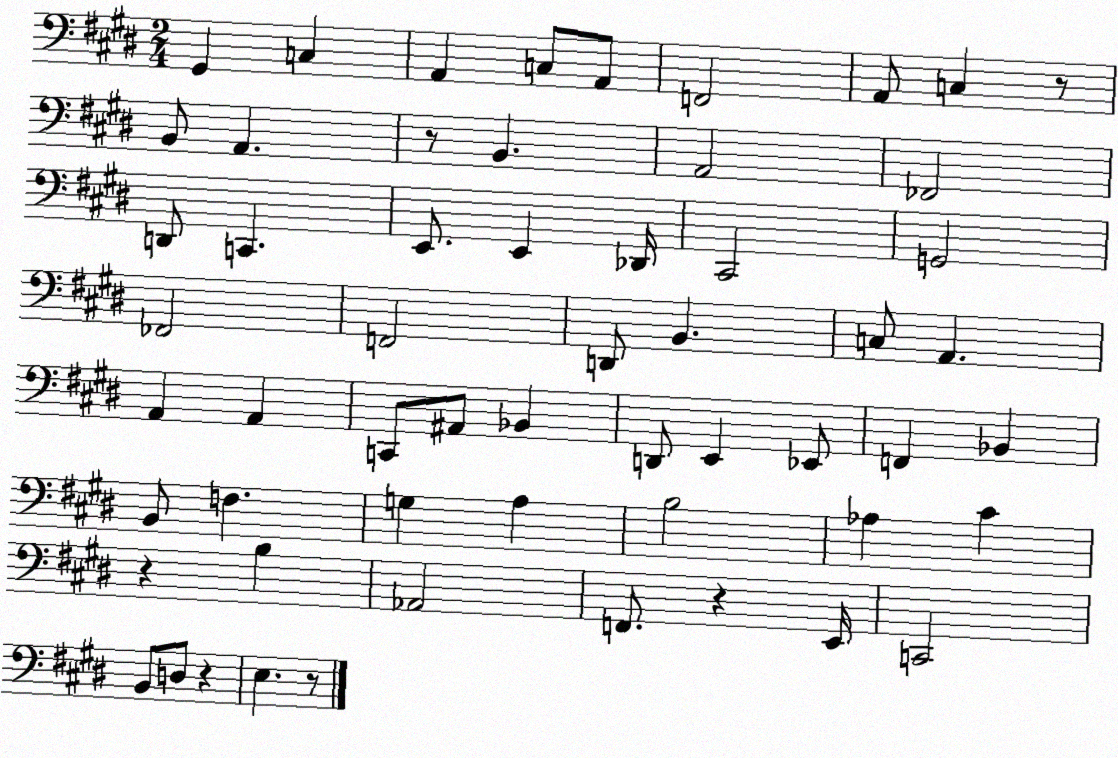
X:1
T:
M:2/4
L:1/8
K:E clef=bass
G,,2 =C,2 | A,,2 =C, A,, | =F,,4 | A,, =C,2 z |
B,, A,,3 | z B,,3 | A,,4 | _F,,4 |
=D,, =C,,3 | E,,3/2 E,,2 _D,,/2 | C,,4 | =G,,4 |
_F,,4 | =F,,4 | =D,, B,,3 | =C, A,,3 |
A,,2 A,,2 | =C,, ^A,, _B,,2 | =D,, E,,2 _E,, | =F,,2 _B,,2 |
B,, =F,3 | =G,2 A,2 | B,4 | _A,2 C2 |
z2 B,2 | _A,,4 | =F,,3/2 z2 E,,/2 | =C,,4 |
B,, =D, z2 | E,3 z |]